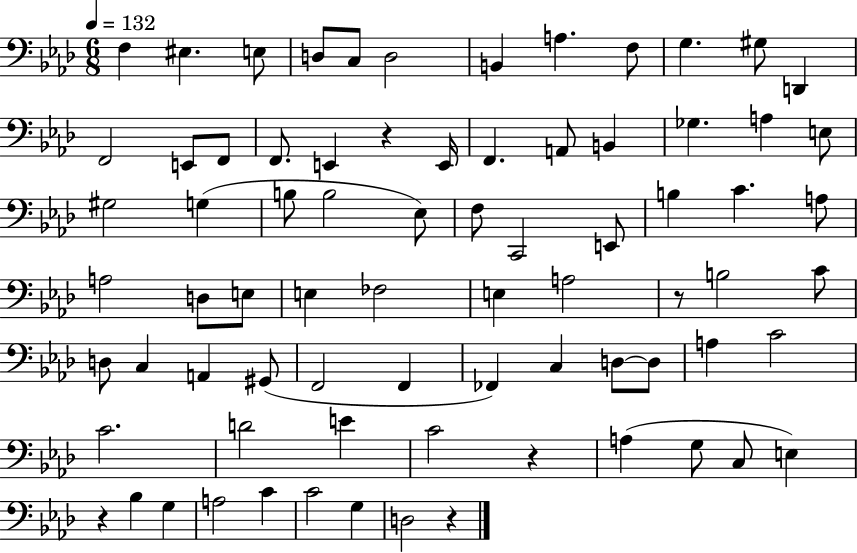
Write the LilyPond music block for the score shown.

{
  \clef bass
  \numericTimeSignature
  \time 6/8
  \key aes \major
  \tempo 4 = 132
  f4 eis4. e8 | d8 c8 d2 | b,4 a4. f8 | g4. gis8 d,4 | \break f,2 e,8 f,8 | f,8. e,4 r4 e,16 | f,4. a,8 b,4 | ges4. a4 e8 | \break gis2 g4( | b8 b2 ees8) | f8 c,2 e,8 | b4 c'4. a8 | \break a2 d8 e8 | e4 fes2 | e4 a2 | r8 b2 c'8 | \break d8 c4 a,4 gis,8( | f,2 f,4 | fes,4) c4 d8~ d8 | a4 c'2 | \break c'2. | d'2 e'4 | c'2 r4 | a4( g8 c8 e4) | \break r4 bes4 g4 | a2 c'4 | c'2 g4 | d2 r4 | \break \bar "|."
}